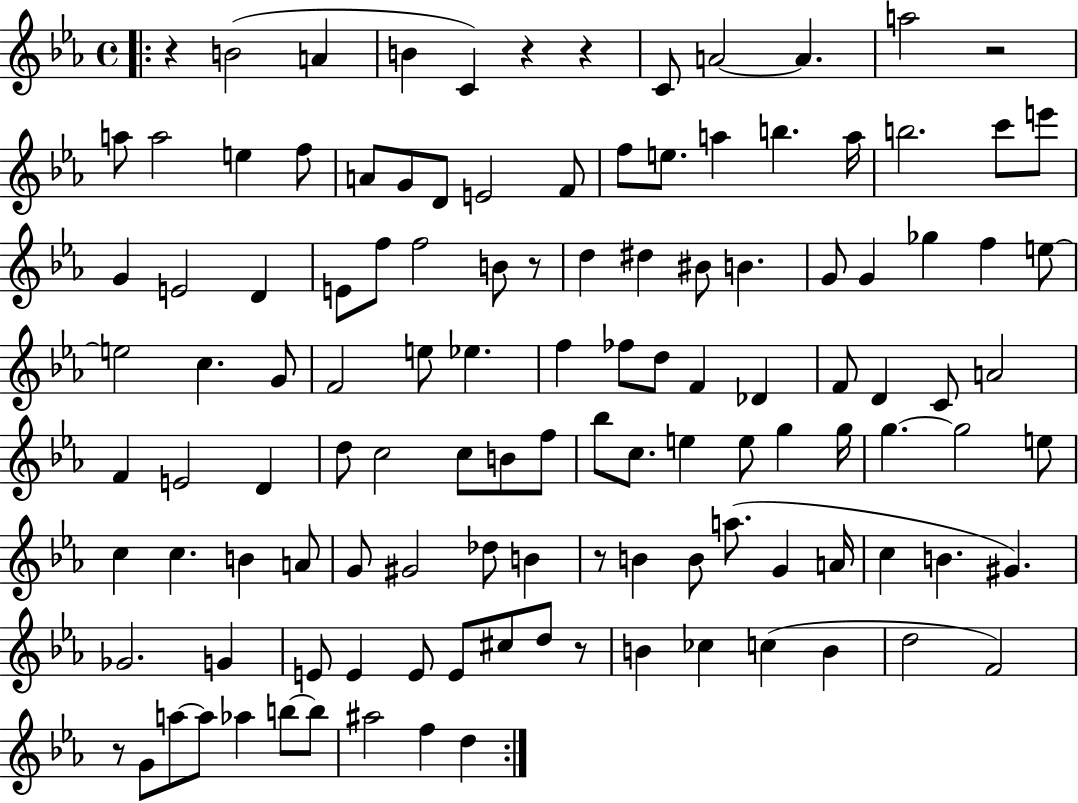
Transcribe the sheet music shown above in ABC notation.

X:1
T:
M:C
L:1/8
K:Eb
|: z2 (=B4 =A2 | =B2 C2) z2 z2 | C =A4- =A3 | =a4 z4 |
=a =a4 =e2 f | =A G D =E4 F | f =e3/2 =a2 =b3 =a/2 | =b6 c' =e' |
G2 =E4 D2 | =E f f4 =B z | d2 ^d2 ^B =B3 | G G2 _g2 f2 =e- |
=e4 c3 G | F4 =e _e3 | f2 _f d =F2 _D2 | F D2 C =A4 |
F2 =E4 D2 | d c4 c =B f | b c3/2 =e2 =e g2 g/2 | g3- g4 =e |
c2 c3 =B2 =A | G ^G4 _d =B2 | z =B2 =B (=a3/2 G2 =A/2 | c2 =B3 ^G3) |
_G6 =G2 | =E =E2 =E =E ^c d z | =B2 _c2 (=c2 =B2 | d4 F4) |
z G =a- =a _a2 =b- =b | ^a4 f2 d2 :|